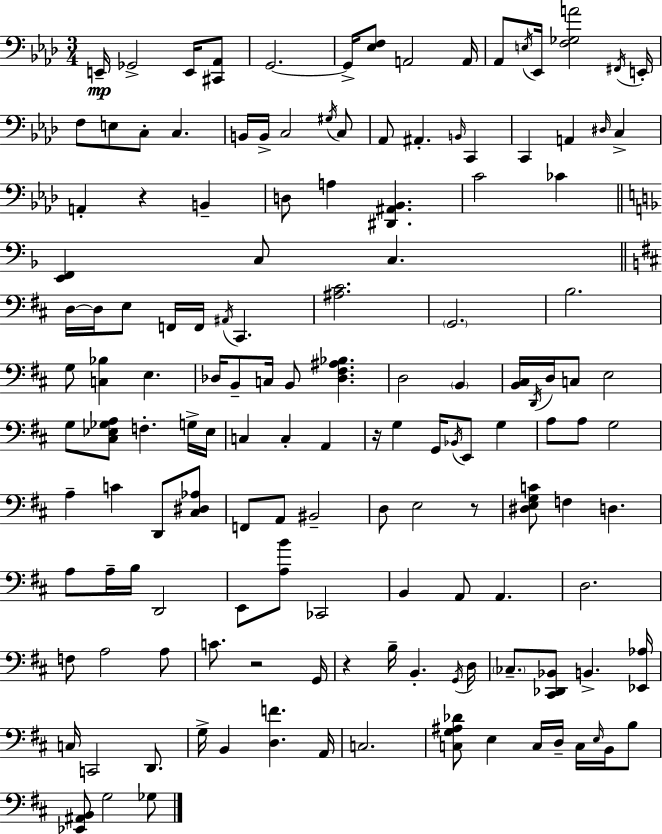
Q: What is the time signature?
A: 3/4